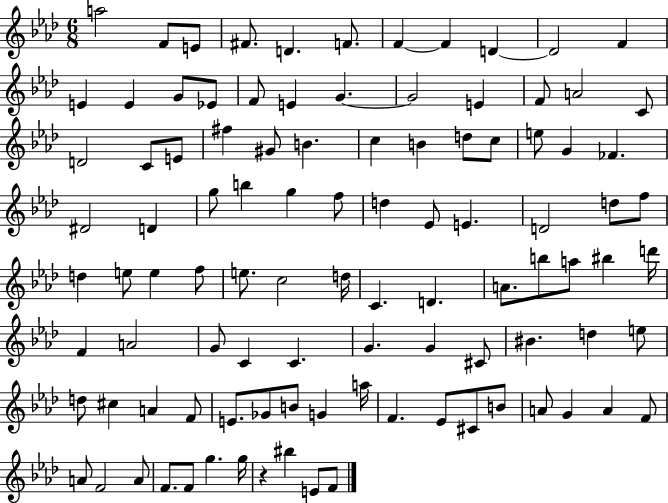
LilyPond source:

{
  \clef treble
  \numericTimeSignature
  \time 6/8
  \key aes \major
  a''2 f'8 e'8 | fis'8. d'4. f'8. | f'4~ f'4 d'4~ | d'2 f'4 | \break e'4 e'4 g'8 ees'8 | f'8 e'4 g'4.~ | g'2 e'4 | f'8 a'2 c'8 | \break d'2 c'8 e'8 | fis''4 gis'8 b'4. | c''4 b'4 d''8 c''8 | e''8 g'4 fes'4. | \break dis'2 d'4 | g''8 b''4 g''4 f''8 | d''4 ees'8 e'4. | d'2 d''8 f''8 | \break d''4 e''8 e''4 f''8 | e''8. c''2 d''16 | c'4. d'4. | a'8. b''8 a''8 bis''4 d'''16 | \break f'4 a'2 | g'8 c'4 c'4. | g'4. g'4 cis'8 | bis'4. d''4 e''8 | \break d''8 cis''4 a'4 f'8 | e'8. ges'8 b'8 g'4 a''16 | f'4. ees'8 cis'8 b'8 | a'8 g'4 a'4 f'8 | \break a'8 f'2 a'8 | f'8. f'8 g''4. g''16 | r4 bis''4 e'8 f'8 | \bar "|."
}